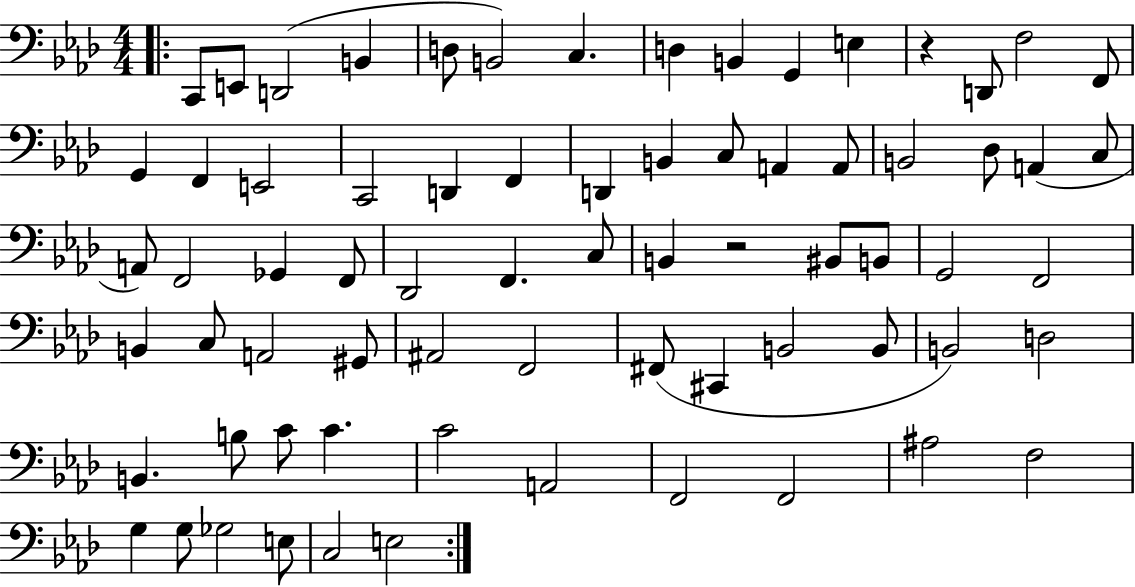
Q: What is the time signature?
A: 4/4